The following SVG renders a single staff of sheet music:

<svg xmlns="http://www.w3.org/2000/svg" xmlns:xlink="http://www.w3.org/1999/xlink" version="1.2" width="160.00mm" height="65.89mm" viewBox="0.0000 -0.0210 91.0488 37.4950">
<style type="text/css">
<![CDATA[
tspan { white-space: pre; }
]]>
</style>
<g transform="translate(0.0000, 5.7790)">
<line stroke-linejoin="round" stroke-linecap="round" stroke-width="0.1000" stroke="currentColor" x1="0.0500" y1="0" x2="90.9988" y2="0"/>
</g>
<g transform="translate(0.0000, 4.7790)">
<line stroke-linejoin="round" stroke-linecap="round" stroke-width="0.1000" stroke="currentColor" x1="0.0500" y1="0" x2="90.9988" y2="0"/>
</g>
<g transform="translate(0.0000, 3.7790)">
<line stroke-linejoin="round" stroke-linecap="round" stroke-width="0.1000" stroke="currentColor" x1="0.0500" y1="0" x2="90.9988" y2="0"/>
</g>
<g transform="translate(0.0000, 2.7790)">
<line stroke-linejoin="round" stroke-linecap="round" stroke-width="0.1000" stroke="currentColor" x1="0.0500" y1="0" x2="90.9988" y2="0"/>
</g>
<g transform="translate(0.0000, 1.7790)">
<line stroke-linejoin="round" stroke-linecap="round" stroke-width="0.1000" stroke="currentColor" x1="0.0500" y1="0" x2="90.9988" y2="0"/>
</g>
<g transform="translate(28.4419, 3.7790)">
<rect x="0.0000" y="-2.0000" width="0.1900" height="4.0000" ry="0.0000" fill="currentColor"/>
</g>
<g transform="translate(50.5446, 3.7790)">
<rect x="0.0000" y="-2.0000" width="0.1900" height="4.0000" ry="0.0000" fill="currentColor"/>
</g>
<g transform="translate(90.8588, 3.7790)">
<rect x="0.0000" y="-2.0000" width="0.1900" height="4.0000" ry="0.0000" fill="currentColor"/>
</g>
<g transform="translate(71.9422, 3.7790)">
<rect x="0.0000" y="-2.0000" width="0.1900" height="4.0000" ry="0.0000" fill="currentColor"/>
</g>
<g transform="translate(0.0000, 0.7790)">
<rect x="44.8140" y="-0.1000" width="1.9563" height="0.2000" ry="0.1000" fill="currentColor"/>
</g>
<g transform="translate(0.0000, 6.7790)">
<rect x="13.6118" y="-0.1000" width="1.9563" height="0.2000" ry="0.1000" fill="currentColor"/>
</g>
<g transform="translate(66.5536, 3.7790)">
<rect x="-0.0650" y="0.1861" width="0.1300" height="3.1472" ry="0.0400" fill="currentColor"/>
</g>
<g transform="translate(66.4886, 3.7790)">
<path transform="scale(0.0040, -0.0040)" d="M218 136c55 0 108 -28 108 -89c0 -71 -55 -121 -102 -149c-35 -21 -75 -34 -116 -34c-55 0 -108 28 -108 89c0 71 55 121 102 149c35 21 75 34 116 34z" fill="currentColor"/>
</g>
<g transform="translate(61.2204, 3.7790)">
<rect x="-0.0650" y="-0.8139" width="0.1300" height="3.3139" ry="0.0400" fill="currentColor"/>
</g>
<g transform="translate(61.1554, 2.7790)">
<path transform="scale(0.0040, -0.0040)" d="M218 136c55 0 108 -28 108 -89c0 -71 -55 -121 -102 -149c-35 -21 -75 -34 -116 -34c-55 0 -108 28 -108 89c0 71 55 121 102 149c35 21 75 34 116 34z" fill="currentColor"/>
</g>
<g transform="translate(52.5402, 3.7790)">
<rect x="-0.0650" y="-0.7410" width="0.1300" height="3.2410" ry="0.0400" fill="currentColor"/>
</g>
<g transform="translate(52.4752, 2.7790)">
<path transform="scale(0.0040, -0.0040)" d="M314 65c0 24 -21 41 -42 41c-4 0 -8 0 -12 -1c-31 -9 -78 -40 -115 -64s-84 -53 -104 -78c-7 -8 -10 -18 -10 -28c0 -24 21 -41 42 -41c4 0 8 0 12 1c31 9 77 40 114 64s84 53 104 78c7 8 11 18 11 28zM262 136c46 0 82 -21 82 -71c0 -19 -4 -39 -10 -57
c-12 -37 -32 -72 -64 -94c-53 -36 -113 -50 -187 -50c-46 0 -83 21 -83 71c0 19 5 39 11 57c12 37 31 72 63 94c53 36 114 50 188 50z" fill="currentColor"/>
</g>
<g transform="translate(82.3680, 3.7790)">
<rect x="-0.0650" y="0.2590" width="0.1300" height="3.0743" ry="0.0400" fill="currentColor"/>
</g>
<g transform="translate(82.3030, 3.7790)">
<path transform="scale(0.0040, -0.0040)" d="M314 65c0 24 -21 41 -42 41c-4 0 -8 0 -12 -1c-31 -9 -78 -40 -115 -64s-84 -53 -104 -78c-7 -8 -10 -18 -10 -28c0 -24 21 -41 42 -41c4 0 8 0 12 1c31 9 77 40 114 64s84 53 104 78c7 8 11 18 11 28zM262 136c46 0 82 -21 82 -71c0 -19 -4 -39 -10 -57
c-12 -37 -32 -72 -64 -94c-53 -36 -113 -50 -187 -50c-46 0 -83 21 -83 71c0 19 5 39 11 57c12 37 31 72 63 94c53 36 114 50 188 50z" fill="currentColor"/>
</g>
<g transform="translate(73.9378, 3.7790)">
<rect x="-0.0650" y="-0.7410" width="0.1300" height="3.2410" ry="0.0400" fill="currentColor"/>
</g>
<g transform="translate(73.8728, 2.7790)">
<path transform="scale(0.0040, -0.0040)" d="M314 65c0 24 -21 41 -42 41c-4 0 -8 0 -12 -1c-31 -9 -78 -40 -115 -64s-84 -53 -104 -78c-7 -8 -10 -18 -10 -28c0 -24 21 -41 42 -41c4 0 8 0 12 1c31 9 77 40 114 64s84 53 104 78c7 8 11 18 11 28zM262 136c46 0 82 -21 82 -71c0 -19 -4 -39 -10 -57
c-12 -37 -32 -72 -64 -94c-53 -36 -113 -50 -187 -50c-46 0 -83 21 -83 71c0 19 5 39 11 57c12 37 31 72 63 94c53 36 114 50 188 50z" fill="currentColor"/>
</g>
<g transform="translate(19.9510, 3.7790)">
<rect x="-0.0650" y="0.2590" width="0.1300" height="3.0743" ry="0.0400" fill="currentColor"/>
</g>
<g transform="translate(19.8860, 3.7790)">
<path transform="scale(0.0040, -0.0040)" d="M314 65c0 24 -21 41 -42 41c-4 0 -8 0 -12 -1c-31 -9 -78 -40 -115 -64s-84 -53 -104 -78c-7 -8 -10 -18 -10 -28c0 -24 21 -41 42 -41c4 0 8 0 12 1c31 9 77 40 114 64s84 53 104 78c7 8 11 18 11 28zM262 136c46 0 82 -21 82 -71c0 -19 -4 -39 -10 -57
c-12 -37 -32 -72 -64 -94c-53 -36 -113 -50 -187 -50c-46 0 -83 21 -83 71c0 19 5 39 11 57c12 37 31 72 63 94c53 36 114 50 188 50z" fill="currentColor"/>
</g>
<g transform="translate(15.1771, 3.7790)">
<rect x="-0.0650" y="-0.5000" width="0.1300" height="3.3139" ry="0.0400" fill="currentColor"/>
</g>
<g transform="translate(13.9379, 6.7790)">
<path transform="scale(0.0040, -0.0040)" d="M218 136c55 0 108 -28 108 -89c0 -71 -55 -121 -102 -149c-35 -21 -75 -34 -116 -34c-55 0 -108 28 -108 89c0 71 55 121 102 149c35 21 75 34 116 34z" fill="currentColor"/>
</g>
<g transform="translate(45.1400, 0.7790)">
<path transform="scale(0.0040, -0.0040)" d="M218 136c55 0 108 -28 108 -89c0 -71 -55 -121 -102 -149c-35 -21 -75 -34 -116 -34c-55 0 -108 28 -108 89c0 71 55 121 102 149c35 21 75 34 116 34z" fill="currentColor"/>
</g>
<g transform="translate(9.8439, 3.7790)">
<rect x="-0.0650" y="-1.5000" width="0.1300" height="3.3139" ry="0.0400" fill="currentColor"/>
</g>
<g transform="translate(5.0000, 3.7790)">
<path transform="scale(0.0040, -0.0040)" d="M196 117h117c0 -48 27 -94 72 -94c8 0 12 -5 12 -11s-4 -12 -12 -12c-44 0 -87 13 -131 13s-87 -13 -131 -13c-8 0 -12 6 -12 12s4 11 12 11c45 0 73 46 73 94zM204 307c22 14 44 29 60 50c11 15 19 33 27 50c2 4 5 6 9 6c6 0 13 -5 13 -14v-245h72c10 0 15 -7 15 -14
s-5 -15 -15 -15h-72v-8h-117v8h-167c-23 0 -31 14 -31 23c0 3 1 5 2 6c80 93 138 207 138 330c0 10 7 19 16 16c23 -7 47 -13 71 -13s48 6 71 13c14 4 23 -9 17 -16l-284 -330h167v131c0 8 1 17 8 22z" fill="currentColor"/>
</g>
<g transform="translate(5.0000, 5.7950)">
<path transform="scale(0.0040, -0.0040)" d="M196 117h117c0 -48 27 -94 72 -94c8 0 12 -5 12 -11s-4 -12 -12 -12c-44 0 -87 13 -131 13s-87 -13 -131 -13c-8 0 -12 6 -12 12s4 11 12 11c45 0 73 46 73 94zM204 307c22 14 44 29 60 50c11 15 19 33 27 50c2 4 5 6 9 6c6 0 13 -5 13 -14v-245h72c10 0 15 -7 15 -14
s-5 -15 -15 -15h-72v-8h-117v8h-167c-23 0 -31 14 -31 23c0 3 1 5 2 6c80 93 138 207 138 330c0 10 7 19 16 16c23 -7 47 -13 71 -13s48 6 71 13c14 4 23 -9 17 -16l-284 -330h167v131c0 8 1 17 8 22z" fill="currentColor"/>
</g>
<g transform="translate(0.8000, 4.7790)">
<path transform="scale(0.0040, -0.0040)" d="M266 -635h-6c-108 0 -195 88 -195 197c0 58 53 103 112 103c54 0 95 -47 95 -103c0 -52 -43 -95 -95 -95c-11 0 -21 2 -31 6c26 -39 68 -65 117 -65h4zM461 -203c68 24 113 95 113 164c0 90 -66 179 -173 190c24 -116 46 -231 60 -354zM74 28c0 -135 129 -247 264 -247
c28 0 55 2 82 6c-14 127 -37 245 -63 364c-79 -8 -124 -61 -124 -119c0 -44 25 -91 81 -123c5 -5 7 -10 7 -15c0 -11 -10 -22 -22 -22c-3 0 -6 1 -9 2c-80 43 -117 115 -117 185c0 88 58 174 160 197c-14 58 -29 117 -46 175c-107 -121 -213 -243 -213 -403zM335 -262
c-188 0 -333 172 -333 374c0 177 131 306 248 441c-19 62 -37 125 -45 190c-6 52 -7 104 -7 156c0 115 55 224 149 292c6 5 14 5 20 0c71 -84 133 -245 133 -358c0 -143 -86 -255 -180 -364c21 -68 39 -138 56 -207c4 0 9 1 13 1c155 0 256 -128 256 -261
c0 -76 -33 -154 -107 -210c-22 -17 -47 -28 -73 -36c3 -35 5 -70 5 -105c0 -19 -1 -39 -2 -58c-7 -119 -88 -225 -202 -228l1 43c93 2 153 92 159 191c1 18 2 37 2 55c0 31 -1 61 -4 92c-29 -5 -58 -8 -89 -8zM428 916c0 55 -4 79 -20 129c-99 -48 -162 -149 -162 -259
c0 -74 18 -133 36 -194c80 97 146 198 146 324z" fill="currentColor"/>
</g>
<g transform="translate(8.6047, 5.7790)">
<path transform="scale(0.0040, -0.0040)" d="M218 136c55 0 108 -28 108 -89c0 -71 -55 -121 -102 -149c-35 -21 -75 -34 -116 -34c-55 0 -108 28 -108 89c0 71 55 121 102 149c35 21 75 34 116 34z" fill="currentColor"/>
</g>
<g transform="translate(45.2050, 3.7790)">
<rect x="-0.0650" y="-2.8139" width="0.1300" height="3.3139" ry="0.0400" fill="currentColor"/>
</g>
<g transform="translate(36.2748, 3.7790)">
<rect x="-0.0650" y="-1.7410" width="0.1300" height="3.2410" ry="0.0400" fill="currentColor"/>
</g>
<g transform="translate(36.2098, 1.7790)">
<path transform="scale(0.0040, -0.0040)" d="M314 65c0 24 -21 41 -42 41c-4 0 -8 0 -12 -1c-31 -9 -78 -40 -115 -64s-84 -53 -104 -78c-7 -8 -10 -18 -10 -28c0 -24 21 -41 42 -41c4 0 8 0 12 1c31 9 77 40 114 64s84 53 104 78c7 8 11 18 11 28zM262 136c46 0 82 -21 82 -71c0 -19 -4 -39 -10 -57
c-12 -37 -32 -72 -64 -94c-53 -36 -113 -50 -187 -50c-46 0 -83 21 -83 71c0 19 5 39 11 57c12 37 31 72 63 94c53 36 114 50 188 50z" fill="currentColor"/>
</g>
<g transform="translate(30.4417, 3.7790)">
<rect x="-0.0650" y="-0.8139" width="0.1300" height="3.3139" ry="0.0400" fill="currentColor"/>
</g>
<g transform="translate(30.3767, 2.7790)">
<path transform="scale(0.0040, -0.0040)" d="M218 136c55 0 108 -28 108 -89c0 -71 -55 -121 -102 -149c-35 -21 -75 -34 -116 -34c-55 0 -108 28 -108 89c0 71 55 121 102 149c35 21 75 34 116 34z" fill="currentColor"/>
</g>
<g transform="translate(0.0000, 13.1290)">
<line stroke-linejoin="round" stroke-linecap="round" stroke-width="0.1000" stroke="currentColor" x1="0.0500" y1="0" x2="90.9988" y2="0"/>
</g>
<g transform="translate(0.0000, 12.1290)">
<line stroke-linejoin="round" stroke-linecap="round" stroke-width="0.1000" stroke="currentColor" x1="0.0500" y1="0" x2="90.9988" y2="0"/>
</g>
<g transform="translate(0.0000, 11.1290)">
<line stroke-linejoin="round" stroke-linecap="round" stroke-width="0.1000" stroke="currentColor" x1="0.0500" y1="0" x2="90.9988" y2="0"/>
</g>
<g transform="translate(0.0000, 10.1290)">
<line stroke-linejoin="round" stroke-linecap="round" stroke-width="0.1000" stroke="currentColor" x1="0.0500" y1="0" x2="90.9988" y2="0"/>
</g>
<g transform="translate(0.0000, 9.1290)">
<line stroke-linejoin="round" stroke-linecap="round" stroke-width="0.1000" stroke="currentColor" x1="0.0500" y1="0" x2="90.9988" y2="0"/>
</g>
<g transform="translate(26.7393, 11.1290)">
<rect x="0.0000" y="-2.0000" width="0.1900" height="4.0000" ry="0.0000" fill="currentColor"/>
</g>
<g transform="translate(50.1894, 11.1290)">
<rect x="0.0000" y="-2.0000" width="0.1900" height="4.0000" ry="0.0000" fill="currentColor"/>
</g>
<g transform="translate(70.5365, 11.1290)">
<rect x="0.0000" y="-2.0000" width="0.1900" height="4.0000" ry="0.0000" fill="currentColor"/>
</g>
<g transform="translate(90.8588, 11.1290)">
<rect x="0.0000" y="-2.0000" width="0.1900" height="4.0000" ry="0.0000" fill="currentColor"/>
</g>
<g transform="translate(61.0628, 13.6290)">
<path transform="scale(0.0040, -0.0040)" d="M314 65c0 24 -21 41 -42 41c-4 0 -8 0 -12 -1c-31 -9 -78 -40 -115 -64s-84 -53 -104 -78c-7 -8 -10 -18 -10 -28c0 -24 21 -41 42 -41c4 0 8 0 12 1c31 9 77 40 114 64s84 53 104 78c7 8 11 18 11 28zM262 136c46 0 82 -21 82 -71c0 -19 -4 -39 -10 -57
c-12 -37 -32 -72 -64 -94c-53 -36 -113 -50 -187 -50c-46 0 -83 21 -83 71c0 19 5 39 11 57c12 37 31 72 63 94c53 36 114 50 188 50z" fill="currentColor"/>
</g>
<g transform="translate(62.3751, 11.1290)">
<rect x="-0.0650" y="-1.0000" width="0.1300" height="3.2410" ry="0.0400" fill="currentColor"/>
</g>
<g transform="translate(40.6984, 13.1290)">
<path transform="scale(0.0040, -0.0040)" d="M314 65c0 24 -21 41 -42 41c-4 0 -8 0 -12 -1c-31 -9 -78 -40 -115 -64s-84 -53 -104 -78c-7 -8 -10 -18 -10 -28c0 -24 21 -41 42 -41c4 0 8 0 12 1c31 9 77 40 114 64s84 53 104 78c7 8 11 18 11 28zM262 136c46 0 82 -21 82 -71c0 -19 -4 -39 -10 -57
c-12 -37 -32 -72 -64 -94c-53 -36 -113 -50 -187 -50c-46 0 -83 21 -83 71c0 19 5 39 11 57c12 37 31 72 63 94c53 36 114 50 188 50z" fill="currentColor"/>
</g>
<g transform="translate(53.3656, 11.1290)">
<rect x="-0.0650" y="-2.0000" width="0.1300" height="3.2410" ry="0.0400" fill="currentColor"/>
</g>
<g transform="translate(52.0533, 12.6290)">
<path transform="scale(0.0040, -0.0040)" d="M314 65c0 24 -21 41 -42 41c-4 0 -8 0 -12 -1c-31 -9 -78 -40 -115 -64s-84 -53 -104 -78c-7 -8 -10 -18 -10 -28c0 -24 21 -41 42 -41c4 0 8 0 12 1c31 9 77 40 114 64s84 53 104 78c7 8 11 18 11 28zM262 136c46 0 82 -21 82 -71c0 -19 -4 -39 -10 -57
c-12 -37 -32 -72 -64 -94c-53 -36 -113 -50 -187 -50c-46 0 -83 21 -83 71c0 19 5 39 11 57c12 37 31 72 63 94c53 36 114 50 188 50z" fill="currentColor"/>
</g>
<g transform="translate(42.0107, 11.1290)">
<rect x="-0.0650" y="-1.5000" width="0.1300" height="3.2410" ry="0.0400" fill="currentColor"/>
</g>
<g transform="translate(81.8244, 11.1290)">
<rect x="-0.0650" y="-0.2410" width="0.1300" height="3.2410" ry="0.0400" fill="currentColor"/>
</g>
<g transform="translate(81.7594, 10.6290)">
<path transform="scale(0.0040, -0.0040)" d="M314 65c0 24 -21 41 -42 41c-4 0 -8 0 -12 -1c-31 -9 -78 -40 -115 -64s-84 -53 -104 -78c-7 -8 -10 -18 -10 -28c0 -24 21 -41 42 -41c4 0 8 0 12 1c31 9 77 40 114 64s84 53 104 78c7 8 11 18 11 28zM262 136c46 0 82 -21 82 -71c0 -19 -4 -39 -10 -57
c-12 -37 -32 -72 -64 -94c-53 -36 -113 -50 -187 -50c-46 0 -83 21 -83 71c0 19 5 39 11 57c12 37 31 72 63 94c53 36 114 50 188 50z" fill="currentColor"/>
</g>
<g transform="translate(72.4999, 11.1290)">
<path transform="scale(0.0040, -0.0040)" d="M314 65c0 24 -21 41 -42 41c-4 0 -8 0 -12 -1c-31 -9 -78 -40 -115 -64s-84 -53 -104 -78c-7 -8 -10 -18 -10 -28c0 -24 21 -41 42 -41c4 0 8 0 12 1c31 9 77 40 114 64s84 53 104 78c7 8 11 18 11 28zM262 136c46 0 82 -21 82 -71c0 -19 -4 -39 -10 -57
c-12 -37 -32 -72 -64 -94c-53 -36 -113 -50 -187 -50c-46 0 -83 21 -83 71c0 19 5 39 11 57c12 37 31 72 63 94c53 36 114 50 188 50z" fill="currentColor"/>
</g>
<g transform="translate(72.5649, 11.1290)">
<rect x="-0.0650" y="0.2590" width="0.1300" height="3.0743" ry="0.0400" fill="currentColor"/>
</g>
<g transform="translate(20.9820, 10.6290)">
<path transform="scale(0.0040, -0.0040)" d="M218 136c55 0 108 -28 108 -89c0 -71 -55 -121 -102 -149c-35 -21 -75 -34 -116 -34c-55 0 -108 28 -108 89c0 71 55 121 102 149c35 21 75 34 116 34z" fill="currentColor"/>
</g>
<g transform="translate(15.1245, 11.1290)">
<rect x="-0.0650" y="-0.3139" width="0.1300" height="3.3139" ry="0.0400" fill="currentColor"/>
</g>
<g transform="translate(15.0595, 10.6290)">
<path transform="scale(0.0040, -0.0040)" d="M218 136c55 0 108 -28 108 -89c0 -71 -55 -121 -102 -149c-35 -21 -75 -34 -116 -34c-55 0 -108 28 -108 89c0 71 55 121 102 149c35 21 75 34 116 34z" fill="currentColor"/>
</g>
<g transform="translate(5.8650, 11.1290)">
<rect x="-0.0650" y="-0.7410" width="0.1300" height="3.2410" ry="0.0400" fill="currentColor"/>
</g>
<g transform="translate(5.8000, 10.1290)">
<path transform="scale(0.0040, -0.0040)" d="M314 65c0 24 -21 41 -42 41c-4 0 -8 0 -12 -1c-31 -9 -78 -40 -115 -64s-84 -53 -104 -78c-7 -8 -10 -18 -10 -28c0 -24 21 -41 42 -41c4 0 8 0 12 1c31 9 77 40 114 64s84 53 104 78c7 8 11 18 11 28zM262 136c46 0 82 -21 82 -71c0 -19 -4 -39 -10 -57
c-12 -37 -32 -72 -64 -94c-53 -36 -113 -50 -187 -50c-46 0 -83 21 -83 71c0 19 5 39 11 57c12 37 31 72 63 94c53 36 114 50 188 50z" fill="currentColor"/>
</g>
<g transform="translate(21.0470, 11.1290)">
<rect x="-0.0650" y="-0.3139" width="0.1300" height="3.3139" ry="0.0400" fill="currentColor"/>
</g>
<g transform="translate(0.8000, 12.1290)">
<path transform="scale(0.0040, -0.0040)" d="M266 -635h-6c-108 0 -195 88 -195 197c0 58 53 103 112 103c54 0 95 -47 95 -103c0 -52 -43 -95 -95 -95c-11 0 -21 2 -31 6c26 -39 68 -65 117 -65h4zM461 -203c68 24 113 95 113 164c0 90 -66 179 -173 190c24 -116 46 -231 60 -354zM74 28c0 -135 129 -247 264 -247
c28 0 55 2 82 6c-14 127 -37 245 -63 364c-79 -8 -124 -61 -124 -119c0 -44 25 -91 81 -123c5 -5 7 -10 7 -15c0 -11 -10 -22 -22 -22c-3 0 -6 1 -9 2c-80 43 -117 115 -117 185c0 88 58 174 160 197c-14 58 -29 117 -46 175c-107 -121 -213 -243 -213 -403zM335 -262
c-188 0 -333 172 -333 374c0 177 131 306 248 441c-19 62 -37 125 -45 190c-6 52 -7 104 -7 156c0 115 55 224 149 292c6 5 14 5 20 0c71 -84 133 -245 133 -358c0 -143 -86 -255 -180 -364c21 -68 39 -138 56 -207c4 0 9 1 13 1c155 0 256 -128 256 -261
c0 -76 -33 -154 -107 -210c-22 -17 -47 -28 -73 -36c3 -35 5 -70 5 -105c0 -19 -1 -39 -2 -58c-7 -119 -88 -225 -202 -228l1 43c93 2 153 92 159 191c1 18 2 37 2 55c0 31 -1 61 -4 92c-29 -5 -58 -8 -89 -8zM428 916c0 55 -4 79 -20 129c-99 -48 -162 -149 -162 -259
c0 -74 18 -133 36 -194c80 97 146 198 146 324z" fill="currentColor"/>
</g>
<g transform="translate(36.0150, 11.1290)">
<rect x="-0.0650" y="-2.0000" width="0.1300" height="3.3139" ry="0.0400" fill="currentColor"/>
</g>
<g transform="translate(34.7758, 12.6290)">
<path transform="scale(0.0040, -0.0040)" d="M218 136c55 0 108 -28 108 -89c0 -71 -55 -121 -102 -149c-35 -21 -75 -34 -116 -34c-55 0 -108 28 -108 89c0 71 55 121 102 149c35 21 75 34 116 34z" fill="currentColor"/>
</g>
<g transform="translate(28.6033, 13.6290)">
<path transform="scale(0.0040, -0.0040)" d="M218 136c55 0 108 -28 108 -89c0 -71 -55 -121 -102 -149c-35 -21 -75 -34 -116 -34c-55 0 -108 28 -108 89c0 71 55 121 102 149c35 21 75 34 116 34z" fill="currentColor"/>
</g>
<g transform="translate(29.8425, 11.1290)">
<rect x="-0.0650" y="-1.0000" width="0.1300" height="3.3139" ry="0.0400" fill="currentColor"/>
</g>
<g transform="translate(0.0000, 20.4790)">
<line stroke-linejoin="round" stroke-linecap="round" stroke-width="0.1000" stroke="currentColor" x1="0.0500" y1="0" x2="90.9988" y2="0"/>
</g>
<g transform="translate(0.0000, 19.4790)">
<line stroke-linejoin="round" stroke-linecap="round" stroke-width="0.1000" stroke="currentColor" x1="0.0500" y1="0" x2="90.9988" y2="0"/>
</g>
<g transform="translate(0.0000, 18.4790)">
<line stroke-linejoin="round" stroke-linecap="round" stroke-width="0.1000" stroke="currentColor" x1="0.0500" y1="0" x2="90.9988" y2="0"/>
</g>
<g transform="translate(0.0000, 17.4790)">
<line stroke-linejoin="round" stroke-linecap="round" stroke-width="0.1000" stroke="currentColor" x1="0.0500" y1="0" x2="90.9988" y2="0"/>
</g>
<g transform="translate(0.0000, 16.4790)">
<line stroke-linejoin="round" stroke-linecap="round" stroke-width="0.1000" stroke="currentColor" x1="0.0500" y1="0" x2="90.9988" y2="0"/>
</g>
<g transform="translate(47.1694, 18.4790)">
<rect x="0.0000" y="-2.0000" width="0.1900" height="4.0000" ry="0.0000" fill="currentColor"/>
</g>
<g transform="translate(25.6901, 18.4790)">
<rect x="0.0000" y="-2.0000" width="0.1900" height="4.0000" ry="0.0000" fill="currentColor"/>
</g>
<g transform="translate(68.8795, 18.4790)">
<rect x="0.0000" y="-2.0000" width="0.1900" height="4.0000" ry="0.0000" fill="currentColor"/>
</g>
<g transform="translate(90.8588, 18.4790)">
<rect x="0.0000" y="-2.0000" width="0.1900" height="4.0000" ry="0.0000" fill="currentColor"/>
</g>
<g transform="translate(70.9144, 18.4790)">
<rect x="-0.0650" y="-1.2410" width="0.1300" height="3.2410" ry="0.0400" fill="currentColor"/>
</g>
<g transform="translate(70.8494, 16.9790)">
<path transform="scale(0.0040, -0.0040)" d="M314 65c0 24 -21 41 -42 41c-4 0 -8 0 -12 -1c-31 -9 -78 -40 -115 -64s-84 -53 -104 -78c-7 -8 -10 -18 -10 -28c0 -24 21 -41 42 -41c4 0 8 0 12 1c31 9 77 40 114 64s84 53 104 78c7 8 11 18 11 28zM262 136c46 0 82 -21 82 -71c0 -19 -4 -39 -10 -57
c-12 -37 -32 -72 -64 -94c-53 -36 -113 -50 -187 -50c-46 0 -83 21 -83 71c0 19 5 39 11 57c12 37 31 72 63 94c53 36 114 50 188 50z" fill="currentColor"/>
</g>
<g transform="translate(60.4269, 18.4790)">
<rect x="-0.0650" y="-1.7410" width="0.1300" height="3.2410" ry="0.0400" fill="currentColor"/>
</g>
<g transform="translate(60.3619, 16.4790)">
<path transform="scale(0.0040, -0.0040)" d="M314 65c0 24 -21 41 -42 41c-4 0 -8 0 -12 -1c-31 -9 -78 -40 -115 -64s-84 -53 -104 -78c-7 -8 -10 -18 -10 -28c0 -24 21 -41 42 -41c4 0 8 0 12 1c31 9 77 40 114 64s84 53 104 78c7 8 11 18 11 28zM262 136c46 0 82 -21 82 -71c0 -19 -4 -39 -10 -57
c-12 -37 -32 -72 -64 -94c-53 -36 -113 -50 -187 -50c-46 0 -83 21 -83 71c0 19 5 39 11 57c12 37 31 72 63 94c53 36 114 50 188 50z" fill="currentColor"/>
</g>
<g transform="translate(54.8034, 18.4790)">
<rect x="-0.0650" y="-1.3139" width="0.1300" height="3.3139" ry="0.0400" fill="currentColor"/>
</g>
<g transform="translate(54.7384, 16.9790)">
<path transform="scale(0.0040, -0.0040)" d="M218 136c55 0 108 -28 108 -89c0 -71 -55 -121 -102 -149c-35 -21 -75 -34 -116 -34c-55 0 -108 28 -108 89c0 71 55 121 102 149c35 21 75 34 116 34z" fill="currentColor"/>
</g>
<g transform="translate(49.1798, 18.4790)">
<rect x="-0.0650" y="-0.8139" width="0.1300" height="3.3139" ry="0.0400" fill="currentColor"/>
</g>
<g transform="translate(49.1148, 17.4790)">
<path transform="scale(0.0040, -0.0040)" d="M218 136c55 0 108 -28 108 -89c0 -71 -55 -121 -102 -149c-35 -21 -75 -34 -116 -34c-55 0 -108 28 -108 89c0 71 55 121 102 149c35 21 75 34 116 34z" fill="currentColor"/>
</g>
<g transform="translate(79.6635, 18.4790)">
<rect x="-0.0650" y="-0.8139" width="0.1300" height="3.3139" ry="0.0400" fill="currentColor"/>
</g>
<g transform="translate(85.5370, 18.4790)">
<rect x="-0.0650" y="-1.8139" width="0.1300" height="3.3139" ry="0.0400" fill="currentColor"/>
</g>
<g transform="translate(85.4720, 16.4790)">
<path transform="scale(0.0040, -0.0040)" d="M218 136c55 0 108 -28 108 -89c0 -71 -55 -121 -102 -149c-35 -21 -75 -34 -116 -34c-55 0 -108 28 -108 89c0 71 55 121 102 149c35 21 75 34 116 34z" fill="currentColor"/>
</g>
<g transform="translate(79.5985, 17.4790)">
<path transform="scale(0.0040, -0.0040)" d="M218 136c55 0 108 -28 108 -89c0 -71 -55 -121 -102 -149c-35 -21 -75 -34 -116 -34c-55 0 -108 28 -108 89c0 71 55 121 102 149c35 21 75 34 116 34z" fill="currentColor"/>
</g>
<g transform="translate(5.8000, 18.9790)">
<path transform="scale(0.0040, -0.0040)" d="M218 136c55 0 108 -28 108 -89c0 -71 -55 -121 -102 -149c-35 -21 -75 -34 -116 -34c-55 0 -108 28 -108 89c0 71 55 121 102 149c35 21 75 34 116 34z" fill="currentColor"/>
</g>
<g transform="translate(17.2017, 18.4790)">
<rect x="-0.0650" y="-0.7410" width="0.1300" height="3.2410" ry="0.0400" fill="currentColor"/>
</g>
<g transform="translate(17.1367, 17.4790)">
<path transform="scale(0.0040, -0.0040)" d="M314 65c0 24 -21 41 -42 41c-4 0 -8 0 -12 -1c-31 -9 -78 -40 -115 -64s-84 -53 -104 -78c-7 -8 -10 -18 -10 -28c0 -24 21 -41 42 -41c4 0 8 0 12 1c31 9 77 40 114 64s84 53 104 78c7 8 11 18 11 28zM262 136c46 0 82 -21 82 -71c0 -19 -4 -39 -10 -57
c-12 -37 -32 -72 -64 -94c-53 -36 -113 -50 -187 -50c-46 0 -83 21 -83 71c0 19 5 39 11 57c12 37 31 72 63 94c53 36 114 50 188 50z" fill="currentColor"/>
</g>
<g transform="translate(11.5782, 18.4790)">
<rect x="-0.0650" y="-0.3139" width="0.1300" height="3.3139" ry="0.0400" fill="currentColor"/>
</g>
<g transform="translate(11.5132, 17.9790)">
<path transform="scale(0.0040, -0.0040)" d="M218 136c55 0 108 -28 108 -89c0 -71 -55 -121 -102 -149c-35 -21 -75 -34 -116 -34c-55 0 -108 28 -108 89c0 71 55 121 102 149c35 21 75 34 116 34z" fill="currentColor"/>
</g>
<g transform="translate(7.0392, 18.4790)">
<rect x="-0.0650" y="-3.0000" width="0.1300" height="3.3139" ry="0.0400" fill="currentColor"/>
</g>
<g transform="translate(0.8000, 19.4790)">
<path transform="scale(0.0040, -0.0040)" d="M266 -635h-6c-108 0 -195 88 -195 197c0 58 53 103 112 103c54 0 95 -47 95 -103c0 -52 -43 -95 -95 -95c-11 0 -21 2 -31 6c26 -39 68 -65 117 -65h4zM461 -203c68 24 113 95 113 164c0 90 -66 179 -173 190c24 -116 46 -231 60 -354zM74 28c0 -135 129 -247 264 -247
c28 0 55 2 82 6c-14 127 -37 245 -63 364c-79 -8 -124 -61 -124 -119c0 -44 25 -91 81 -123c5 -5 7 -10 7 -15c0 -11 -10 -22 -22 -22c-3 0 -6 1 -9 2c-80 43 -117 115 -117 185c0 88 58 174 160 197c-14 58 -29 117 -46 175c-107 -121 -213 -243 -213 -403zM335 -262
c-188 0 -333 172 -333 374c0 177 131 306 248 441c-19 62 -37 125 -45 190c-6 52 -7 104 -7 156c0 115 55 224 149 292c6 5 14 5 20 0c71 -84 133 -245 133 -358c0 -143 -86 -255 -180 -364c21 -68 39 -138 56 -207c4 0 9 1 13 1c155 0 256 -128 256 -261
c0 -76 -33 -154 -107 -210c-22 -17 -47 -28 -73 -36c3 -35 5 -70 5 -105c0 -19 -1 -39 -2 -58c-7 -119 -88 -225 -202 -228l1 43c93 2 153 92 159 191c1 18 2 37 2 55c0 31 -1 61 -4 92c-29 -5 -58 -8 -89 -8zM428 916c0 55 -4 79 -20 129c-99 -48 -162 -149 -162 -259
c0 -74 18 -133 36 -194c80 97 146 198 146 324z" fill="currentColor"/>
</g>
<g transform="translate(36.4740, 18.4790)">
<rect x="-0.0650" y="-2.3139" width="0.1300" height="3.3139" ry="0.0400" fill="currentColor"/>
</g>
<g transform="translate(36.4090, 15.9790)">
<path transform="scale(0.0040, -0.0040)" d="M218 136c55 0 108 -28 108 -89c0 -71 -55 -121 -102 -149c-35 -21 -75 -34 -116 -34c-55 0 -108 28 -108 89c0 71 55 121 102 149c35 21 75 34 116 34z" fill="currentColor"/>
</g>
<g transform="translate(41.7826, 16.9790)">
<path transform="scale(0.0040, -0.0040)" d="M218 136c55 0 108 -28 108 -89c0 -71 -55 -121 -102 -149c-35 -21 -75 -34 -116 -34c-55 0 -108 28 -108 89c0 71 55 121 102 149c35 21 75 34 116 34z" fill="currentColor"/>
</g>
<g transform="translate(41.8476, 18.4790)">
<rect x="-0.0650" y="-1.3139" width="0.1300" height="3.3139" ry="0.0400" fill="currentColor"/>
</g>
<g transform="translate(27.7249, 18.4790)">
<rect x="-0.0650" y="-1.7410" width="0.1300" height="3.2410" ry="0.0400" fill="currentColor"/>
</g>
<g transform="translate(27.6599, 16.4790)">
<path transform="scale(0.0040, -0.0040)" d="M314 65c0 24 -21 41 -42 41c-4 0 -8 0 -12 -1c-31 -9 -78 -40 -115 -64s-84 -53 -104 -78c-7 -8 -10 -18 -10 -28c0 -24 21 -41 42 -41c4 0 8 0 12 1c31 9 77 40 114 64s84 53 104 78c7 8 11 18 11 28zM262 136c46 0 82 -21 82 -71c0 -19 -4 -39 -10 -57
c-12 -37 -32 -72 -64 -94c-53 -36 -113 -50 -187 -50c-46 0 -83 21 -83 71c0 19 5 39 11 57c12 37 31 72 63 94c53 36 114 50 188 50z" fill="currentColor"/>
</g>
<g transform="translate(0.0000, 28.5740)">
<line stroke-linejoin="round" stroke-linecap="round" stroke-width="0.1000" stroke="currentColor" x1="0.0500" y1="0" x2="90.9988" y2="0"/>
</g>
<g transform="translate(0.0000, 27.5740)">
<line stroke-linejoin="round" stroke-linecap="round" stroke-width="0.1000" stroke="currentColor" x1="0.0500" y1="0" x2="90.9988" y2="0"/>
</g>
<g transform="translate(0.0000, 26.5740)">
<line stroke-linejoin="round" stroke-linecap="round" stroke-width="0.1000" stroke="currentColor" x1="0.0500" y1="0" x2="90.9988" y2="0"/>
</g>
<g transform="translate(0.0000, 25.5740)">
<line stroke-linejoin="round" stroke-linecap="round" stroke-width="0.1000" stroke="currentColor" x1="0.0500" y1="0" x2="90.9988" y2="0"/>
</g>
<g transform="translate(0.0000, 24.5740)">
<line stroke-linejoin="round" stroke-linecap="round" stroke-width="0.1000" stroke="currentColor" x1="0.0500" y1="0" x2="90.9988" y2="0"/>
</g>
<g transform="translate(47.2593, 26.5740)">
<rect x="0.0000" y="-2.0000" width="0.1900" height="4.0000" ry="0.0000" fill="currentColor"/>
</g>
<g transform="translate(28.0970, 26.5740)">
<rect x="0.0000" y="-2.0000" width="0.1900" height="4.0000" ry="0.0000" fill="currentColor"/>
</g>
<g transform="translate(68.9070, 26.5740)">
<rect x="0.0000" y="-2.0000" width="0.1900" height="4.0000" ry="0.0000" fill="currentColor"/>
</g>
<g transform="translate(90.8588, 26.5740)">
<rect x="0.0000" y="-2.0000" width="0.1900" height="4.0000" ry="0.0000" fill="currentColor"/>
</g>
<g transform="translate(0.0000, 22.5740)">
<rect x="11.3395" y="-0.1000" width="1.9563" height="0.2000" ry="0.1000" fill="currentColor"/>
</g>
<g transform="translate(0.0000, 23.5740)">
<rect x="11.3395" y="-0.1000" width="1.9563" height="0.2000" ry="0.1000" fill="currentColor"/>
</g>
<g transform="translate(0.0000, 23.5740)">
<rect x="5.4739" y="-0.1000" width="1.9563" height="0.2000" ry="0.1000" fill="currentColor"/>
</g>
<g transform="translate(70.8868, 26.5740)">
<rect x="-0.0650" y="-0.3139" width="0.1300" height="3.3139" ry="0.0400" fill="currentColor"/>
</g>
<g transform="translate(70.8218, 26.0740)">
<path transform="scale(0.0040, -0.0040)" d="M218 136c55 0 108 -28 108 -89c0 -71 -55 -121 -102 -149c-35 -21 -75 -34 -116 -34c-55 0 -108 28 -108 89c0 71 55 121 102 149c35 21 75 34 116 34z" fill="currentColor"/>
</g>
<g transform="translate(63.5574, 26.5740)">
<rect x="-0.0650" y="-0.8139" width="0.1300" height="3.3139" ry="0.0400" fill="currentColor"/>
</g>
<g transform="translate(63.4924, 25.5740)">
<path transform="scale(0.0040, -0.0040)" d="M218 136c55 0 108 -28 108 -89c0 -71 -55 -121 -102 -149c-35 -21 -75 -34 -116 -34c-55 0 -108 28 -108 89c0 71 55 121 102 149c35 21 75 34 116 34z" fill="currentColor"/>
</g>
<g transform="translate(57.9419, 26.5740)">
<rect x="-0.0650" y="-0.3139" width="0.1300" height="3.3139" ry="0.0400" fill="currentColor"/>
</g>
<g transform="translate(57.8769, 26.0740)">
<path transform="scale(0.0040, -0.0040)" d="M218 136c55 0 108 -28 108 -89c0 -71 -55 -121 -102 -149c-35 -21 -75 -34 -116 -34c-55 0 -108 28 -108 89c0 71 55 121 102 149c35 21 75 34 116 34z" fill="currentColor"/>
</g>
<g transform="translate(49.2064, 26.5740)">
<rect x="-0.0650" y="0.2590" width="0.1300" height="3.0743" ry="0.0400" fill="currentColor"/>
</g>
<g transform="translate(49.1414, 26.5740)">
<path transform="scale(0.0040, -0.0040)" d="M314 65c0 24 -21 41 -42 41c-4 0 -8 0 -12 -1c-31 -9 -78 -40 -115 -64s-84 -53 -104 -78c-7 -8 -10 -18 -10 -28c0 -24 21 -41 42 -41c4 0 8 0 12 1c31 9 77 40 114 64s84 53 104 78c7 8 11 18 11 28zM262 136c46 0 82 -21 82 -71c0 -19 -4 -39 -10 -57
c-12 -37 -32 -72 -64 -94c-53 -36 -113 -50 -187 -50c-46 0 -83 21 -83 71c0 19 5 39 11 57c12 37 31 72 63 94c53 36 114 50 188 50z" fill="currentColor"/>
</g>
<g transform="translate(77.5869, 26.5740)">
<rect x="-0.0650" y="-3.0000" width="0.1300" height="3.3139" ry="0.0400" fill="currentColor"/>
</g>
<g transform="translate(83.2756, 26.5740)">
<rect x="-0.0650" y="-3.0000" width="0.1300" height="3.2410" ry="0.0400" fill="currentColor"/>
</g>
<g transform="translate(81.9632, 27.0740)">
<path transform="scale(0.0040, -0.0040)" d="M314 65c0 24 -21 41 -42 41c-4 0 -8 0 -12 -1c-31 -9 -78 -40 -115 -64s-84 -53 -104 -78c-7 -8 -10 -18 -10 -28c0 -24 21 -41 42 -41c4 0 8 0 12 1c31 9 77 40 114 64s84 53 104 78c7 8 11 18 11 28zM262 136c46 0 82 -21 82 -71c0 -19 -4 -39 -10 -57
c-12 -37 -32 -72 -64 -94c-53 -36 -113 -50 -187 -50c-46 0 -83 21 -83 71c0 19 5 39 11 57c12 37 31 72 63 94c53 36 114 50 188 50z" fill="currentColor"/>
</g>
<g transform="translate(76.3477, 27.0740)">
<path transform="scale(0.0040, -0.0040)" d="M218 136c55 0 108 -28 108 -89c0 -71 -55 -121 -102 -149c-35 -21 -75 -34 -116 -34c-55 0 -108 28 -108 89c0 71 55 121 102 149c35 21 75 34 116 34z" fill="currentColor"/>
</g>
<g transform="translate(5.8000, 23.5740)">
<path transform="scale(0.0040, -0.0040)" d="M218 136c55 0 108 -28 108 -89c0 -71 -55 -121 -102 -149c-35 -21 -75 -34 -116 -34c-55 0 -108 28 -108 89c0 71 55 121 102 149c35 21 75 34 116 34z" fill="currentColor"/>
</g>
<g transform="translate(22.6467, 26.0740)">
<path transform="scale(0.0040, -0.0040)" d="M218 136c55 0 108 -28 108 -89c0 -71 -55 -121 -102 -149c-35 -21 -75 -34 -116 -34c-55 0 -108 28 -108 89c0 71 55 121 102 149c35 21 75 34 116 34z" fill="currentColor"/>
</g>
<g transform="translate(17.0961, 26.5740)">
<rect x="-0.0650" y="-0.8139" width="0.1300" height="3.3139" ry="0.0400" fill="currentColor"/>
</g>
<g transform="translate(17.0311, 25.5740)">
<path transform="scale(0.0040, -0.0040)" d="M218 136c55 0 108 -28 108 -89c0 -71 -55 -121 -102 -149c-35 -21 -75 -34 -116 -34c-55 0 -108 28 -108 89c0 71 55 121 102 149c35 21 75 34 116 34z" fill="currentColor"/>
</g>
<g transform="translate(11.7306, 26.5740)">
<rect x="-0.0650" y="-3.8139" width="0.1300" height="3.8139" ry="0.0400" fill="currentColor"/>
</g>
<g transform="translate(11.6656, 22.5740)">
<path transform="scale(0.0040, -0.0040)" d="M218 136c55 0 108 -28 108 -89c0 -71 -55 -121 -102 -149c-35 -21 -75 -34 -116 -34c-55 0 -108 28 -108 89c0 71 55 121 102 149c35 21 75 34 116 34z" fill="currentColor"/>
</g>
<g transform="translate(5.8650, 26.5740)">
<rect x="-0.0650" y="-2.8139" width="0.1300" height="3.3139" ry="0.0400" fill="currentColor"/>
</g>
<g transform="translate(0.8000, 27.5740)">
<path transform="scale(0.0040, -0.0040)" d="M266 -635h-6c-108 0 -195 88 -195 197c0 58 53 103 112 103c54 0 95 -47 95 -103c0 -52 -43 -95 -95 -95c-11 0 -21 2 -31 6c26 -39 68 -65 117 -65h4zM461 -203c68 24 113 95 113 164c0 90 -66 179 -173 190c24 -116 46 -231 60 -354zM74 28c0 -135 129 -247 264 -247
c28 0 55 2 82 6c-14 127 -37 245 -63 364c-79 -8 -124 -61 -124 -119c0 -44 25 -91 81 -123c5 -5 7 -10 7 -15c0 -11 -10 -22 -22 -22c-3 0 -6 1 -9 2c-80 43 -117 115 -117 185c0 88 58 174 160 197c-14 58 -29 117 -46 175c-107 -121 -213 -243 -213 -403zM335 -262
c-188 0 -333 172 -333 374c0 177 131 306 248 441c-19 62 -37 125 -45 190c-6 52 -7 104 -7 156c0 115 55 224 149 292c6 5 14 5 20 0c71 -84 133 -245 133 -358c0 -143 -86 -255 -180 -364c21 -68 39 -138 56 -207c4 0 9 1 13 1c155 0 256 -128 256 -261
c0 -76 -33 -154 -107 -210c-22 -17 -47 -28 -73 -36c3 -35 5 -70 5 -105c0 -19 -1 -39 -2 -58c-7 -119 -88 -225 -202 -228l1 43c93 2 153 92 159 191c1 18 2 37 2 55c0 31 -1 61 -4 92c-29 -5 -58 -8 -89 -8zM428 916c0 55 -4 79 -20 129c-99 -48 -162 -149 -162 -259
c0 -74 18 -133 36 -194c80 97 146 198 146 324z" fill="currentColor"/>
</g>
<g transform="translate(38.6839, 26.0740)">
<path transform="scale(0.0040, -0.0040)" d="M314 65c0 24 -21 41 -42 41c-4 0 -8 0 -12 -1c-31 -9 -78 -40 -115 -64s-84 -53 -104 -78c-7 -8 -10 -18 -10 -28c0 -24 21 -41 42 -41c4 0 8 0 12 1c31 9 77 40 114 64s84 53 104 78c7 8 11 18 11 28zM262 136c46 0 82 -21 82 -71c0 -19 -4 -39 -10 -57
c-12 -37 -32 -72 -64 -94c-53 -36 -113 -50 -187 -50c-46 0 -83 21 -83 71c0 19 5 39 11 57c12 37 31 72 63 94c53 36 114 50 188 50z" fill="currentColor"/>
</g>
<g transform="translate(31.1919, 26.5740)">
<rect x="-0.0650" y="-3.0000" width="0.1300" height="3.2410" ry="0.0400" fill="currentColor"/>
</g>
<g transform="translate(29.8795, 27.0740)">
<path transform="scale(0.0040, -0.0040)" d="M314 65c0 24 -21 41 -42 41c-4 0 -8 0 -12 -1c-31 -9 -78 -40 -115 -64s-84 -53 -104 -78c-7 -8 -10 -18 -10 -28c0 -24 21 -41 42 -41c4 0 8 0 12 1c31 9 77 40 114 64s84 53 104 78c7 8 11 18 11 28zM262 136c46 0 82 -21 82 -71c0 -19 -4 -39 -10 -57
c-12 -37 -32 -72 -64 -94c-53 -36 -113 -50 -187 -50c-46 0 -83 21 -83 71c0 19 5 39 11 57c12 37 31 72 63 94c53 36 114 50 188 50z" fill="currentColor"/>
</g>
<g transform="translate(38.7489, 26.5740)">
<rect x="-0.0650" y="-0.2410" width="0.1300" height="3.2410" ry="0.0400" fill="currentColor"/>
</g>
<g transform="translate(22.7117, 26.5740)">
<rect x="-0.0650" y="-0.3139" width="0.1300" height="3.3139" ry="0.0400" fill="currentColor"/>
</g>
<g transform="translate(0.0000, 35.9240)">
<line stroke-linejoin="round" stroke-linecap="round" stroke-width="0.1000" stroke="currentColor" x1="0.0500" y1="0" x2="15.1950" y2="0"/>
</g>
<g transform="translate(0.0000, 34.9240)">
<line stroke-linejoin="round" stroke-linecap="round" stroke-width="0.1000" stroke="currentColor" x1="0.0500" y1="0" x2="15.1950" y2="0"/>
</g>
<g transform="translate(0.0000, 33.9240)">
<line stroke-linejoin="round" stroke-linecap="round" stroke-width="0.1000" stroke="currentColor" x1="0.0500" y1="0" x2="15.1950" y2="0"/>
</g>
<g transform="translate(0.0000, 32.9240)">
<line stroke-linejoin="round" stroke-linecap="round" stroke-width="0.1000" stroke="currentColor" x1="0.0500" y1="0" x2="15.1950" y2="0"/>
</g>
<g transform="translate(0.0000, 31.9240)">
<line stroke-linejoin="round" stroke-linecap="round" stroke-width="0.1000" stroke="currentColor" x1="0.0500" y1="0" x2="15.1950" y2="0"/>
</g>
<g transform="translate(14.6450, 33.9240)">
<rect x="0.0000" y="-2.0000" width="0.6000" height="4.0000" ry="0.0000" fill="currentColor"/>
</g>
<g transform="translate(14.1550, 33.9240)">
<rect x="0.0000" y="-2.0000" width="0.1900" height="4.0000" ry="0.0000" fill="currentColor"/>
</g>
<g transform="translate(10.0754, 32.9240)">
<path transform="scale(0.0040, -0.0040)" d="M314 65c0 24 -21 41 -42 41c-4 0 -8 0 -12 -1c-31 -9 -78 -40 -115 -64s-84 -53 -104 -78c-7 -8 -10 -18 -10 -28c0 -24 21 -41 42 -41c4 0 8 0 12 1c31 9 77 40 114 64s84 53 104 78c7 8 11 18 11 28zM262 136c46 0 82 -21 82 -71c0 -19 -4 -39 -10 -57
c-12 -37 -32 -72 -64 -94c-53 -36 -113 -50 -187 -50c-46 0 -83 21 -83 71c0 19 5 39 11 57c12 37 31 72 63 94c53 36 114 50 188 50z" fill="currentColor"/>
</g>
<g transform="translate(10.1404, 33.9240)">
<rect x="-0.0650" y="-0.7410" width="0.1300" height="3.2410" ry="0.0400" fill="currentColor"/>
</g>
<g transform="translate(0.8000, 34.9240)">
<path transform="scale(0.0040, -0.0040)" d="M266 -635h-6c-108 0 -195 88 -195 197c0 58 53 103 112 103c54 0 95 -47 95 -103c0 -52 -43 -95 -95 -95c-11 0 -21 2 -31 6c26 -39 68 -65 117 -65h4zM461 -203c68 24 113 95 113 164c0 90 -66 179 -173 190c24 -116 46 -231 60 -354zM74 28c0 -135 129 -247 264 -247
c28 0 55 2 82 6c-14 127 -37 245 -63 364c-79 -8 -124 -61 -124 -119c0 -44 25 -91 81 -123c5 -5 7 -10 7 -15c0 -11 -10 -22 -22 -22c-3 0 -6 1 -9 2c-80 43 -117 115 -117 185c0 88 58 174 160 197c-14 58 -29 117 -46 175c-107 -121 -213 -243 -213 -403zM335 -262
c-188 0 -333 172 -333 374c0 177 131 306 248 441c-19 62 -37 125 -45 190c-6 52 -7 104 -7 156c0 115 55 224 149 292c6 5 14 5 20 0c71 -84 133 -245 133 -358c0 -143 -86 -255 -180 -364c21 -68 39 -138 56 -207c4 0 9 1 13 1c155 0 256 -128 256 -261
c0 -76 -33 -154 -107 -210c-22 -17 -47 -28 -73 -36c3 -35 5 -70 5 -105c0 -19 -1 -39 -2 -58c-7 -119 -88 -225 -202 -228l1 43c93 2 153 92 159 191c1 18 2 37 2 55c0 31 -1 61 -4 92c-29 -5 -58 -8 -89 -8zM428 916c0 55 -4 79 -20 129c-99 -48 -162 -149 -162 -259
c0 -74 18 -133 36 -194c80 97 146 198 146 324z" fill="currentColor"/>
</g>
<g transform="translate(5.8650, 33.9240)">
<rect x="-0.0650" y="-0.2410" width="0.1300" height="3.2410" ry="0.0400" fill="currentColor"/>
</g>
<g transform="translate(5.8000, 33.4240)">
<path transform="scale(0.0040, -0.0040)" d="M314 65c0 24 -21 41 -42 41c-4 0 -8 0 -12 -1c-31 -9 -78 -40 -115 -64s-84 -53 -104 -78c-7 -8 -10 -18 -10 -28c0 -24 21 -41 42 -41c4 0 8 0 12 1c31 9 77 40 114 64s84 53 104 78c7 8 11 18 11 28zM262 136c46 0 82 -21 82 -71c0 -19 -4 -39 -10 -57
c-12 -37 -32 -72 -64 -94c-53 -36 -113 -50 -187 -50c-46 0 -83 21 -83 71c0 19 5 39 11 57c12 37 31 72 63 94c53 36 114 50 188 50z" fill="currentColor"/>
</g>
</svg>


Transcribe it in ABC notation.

X:1
T:
M:4/4
L:1/8
K:C
E2 C2 B4 | d2 f4 a2 | d4 d2 B2 | d4 B4 |
d4 c2 c2 | D2 F2 E4 | F4 D4 | B4 c4 |
A2 c2 d4 | f4 g2 e2 | d2 e2 f4 | e4 d2 f2 |
a2 c'2 d2 c2 | A4 c4 | B4 c2 d2 | c2 A2 A4 |
c4 d4 |]